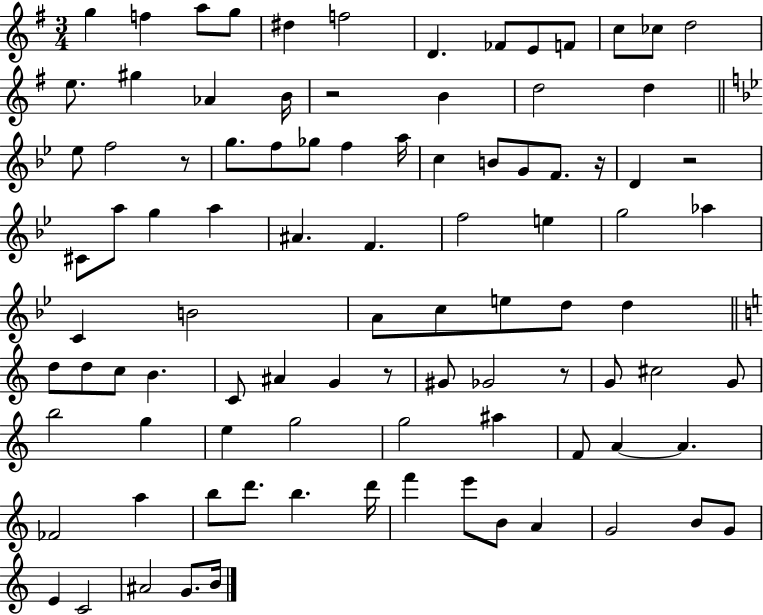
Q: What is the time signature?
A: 3/4